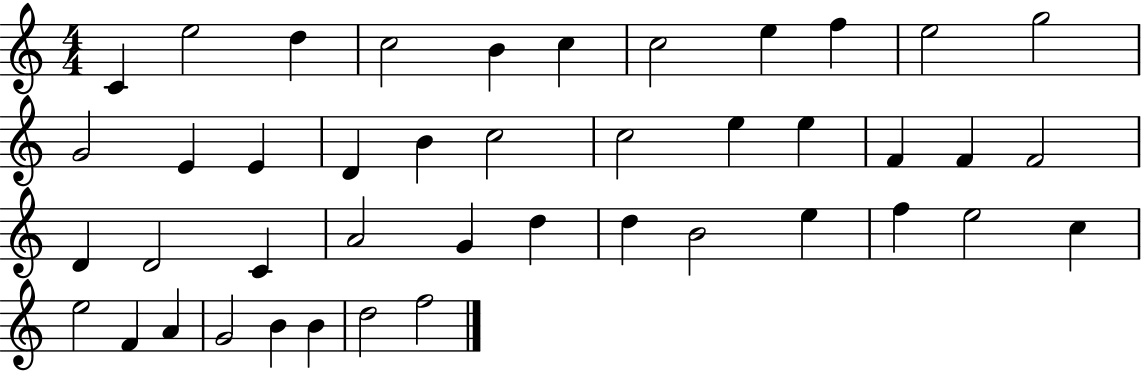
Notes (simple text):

C4/q E5/h D5/q C5/h B4/q C5/q C5/h E5/q F5/q E5/h G5/h G4/h E4/q E4/q D4/q B4/q C5/h C5/h E5/q E5/q F4/q F4/q F4/h D4/q D4/h C4/q A4/h G4/q D5/q D5/q B4/h E5/q F5/q E5/h C5/q E5/h F4/q A4/q G4/h B4/q B4/q D5/h F5/h